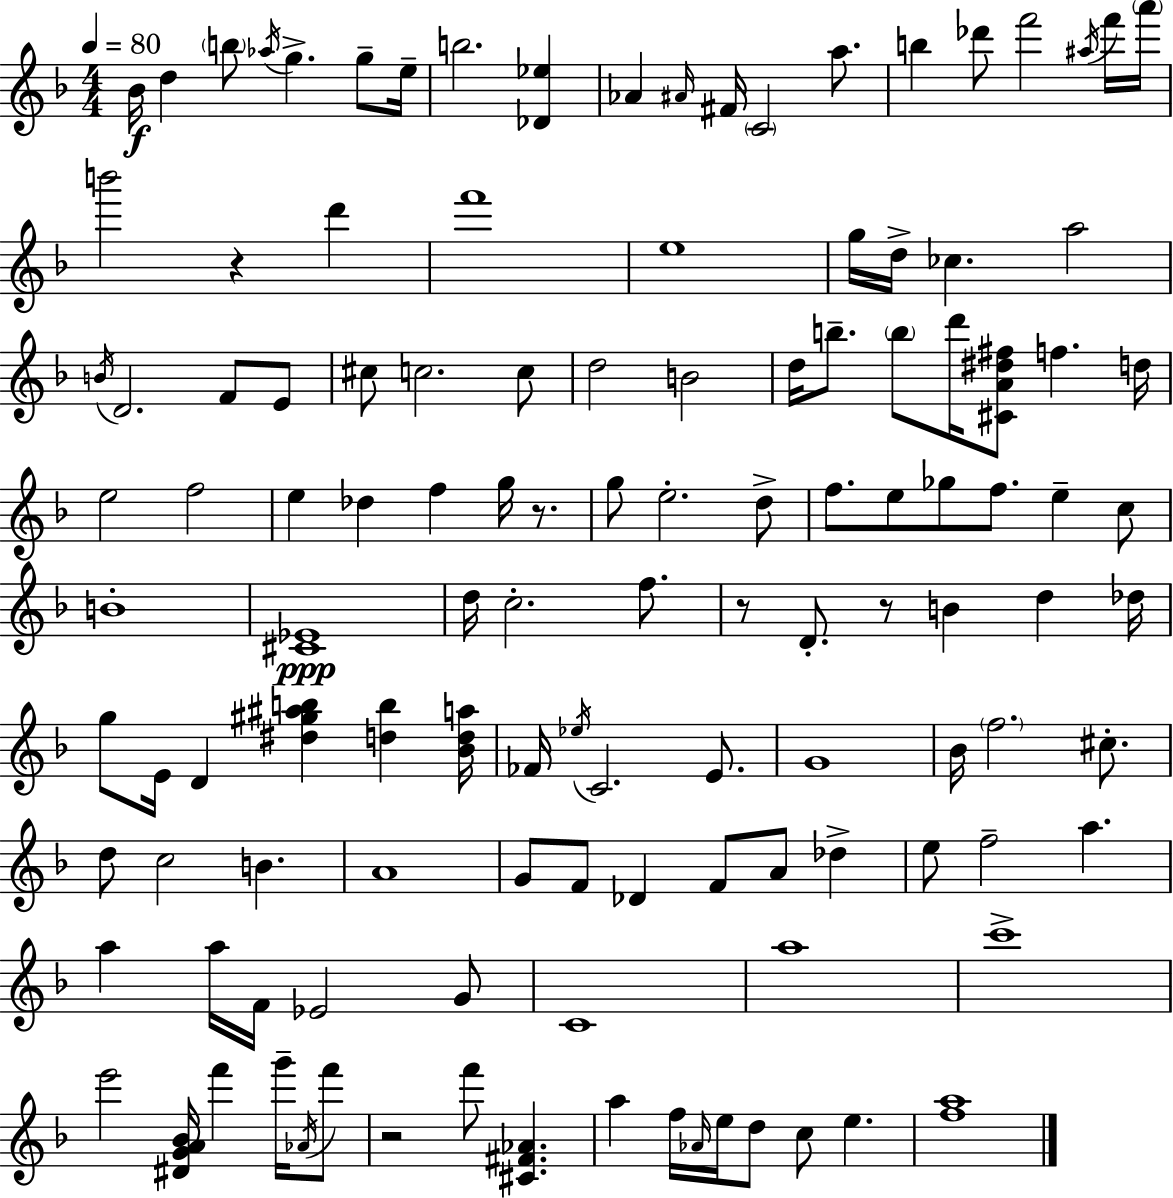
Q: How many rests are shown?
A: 5